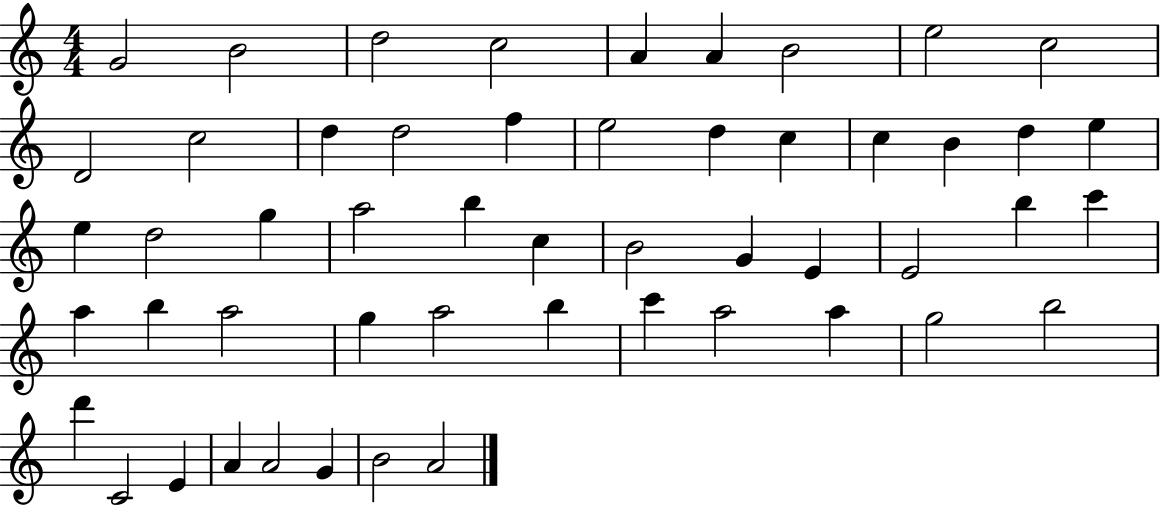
G4/h B4/h D5/h C5/h A4/q A4/q B4/h E5/h C5/h D4/h C5/h D5/q D5/h F5/q E5/h D5/q C5/q C5/q B4/q D5/q E5/q E5/q D5/h G5/q A5/h B5/q C5/q B4/h G4/q E4/q E4/h B5/q C6/q A5/q B5/q A5/h G5/q A5/h B5/q C6/q A5/h A5/q G5/h B5/h D6/q C4/h E4/q A4/q A4/h G4/q B4/h A4/h